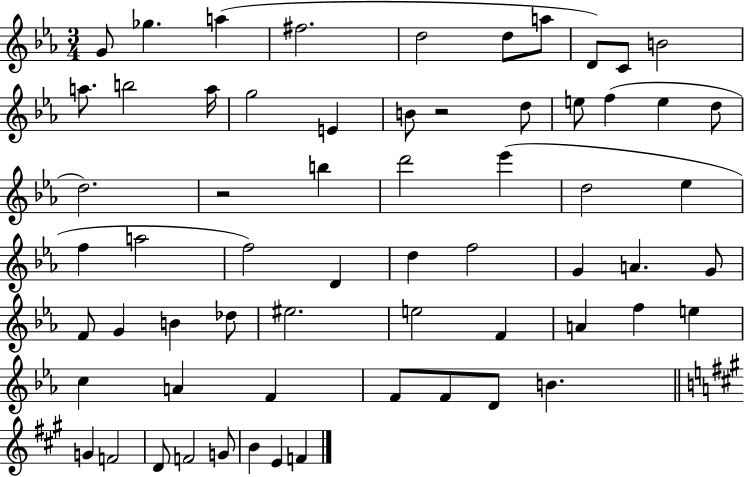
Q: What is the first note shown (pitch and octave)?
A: G4